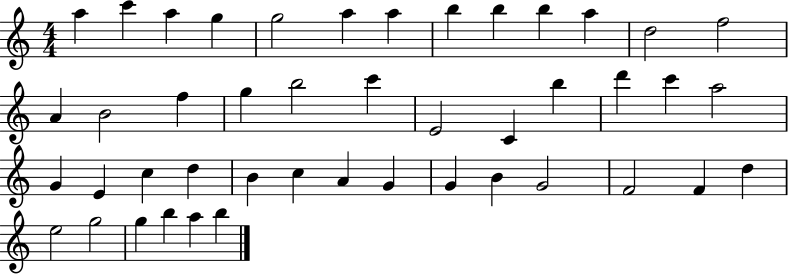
{
  \clef treble
  \numericTimeSignature
  \time 4/4
  \key c \major
  a''4 c'''4 a''4 g''4 | g''2 a''4 a''4 | b''4 b''4 b''4 a''4 | d''2 f''2 | \break a'4 b'2 f''4 | g''4 b''2 c'''4 | e'2 c'4 b''4 | d'''4 c'''4 a''2 | \break g'4 e'4 c''4 d''4 | b'4 c''4 a'4 g'4 | g'4 b'4 g'2 | f'2 f'4 d''4 | \break e''2 g''2 | g''4 b''4 a''4 b''4 | \bar "|."
}